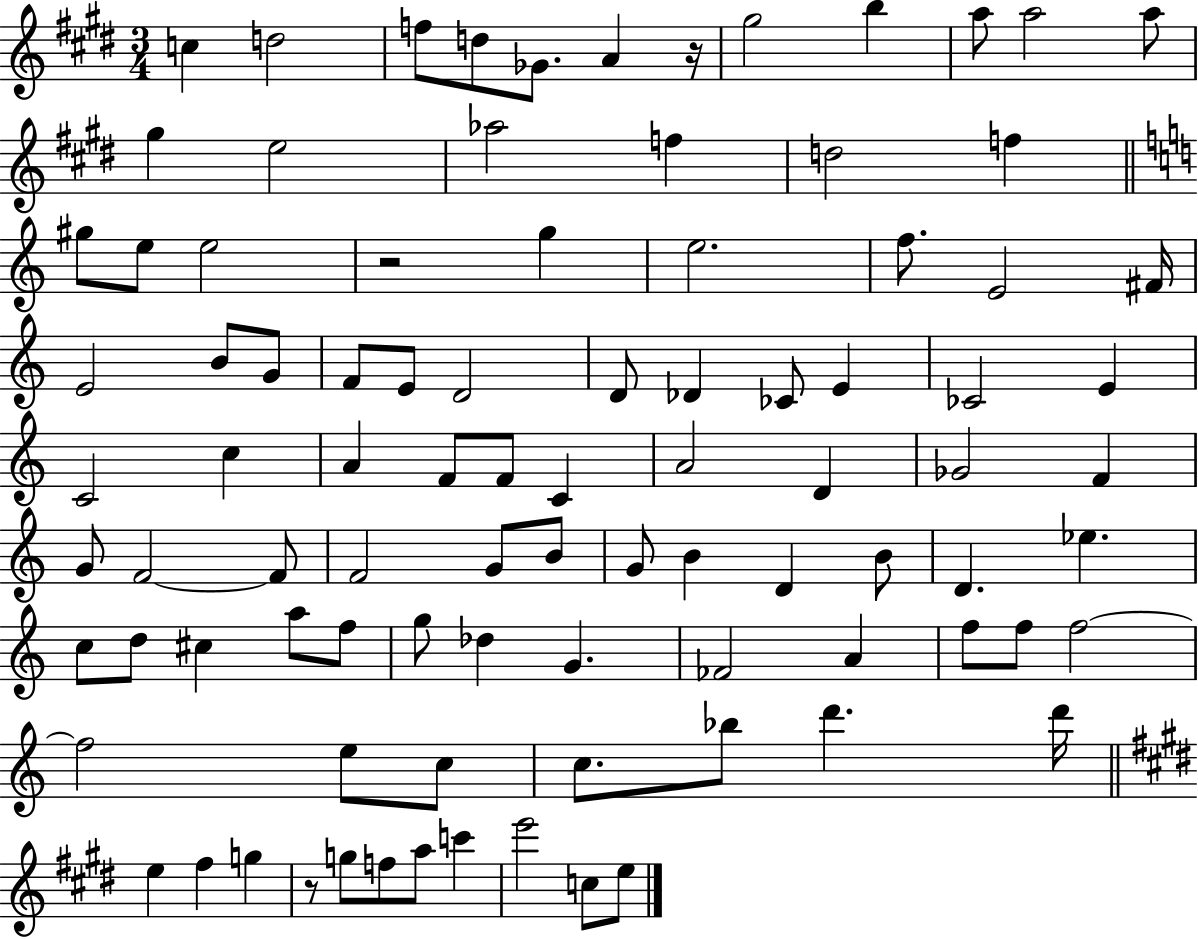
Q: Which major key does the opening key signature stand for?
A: E major